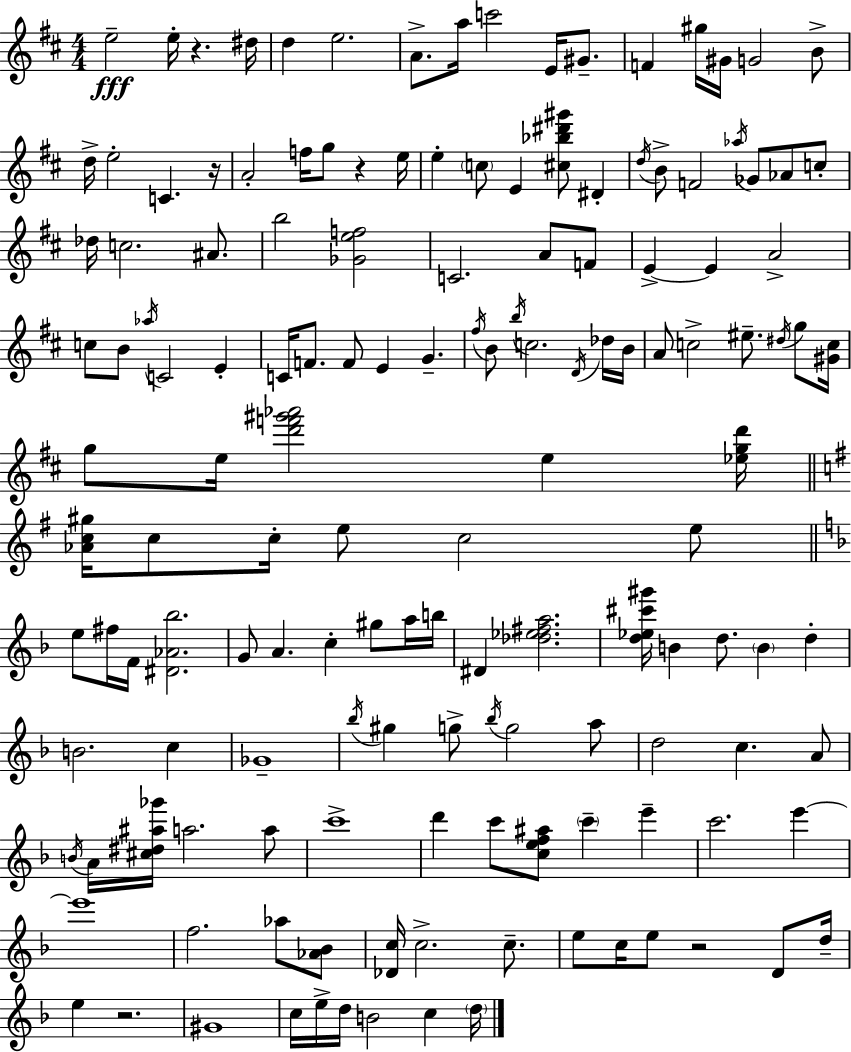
E5/h E5/s R/q. D#5/s D5/q E5/h. A4/e. A5/s C6/h E4/s G#4/e. F4/q G#5/s G#4/s G4/h B4/e D5/s E5/h C4/q. R/s A4/h F5/s G5/e R/q E5/s E5/q C5/e E4/q [C#5,Bb5,D#6,G#6]/e D#4/q {D5/s} B4/e F4/h {Ab5/s} Gb4/e Ab4/e C5/e Db5/s C5/h. A#4/e. B5/h [Gb4,E5,F5]/h C4/h. A4/e F4/e E4/q E4/q A4/h C5/e B4/e {Ab5/s} C4/h E4/q C4/s F4/e. F4/e E4/q G4/q. {F#5/s} B4/e {B5/s} C5/h. {D4/s} Db5/s B4/s A4/e C5/h E#5/e. {D#5/s} G5/e [G#4,C5]/s G5/e E5/s [D6,F6,G#6,Ab6]/h E5/q [Eb5,G5,D6]/s [Ab4,C5,G#5]/s C5/e C5/s E5/e C5/h E5/e E5/e F#5/s F4/s [D#4,Ab4,Bb5]/h. G4/e A4/q. C5/q G#5/e A5/s B5/s D#4/q [Db5,Eb5,F#5,A5]/h. [D5,Eb5,C#6,G#6]/s B4/q D5/e. B4/q D5/q B4/h. C5/q Gb4/w {Bb5/s} G#5/q G5/e {Bb5/s} G5/h A5/e D5/h C5/q. A4/e {B4/s} A4/s [C#5,D#5,A#5,Gb6]/s A5/h. A5/e C6/w D6/q C6/e [C5,E5,F5,A#5]/e C6/q E6/q C6/h. E6/q E6/w F5/h. Ab5/e [Ab4,Bb4]/e [Db4,C5]/s C5/h. C5/e. E5/e C5/s E5/e R/h D4/e D5/s E5/q R/h. G#4/w C5/s E5/s D5/s B4/h C5/q D5/s